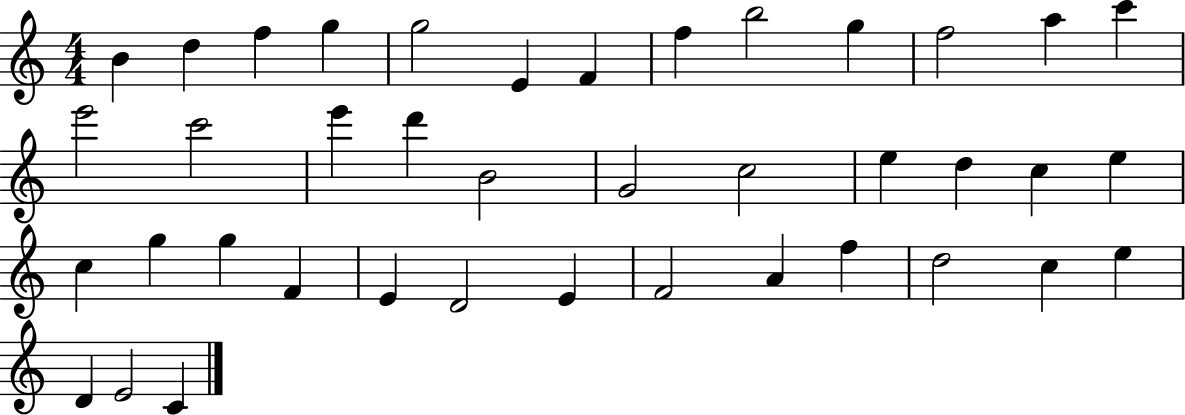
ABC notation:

X:1
T:
M:4/4
L:1/8
K:C
B2 d2 f2 g2 | g4 E2 F2 | f2 b4 g2 | f4 a2 c'2 |
e'4 c'4 | e'2 d'2 B4 | G4 c4 | e2 d2 c2 e2 |
c2 g2 g2 F2 | E2 D4 E2 | F4 A2 f2 | d4 c2 e2 |
D2 E4 C2 |]